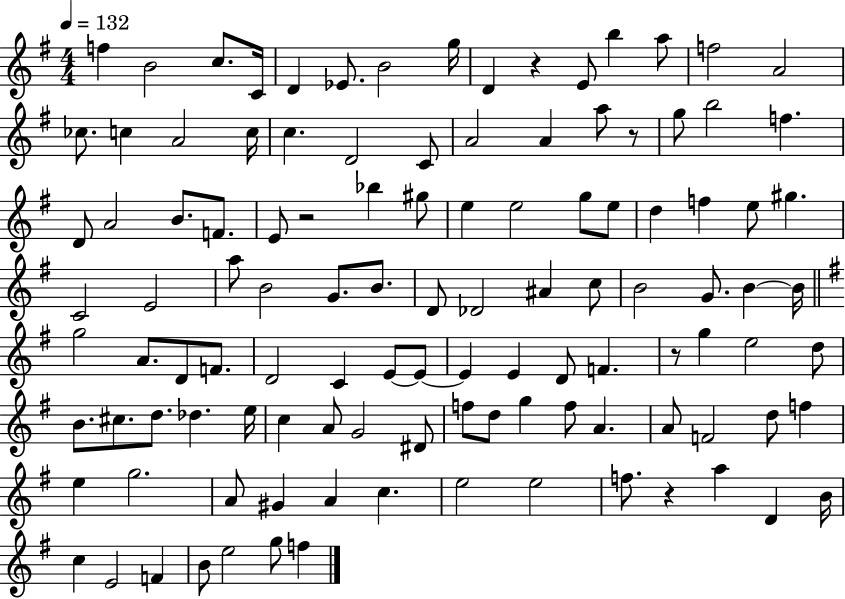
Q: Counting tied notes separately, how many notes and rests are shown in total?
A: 113